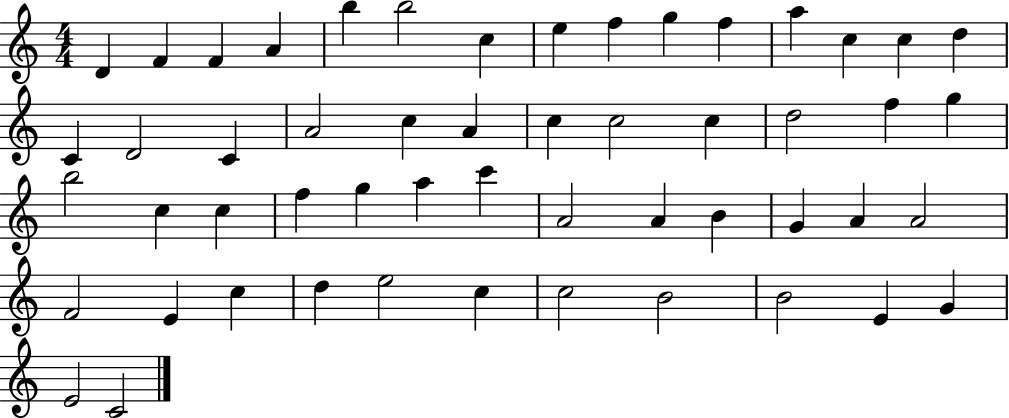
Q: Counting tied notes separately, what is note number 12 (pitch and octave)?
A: A5